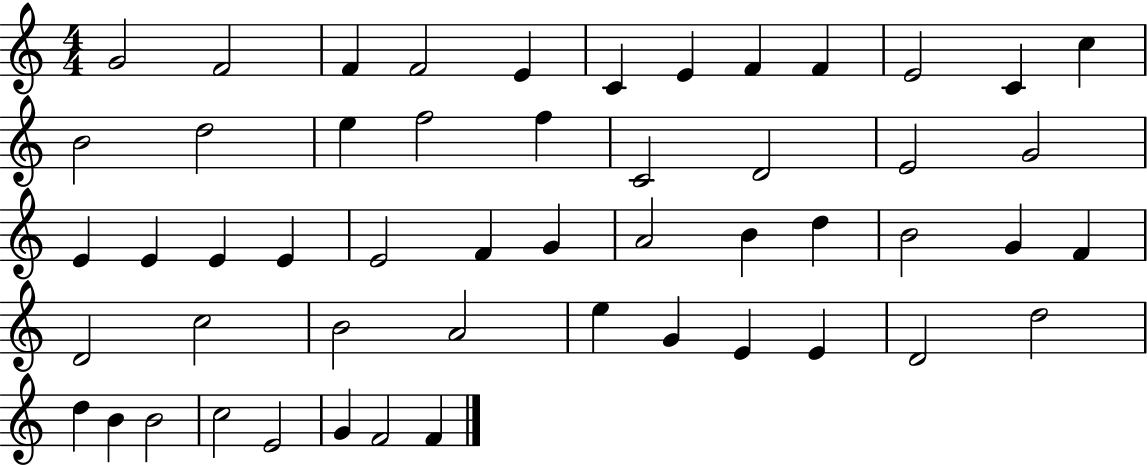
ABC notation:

X:1
T:
M:4/4
L:1/8
K:C
G4 F4 | F2 F4 E2 | C2 E2 F2 F2 | E4 C2 c2 |
B4 d4 | e2 f4 f2 | C4 D4 | E4 G4 |
E2 E2 E2 E2 | E4 F2 G2 | A4 B2 d2 | B4 G2 F2 |
D4 c4 | B4 A4 | e2 G2 E2 E2 | D4 d4 |
d2 B2 B4 | c4 E4 | G2 F4 F2 |]